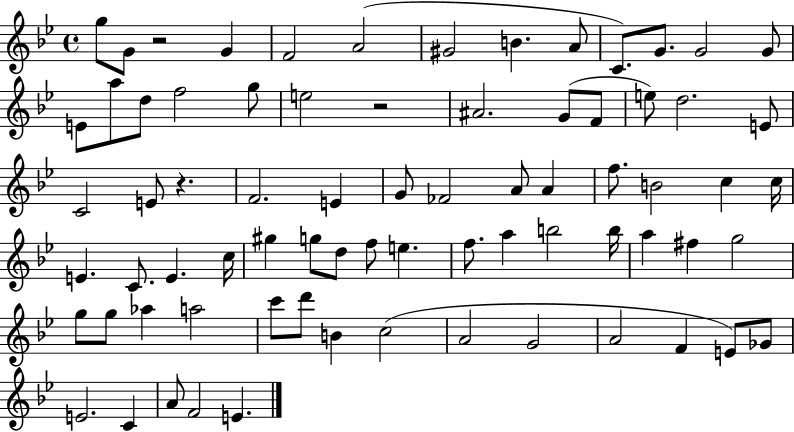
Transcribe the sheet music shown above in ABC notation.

X:1
T:
M:C
L:1/8
K:Bb
g G z4 G2 | F4 (A4 | ^G4 =B3 A | C3/2) G3/2 G4 G |
=E a d f4 g | =e4 z4 | ^A6 (G F | =e) d6 =E |
C4 =E z3 | F6 =E2 | G _F4 A A2 | f3/2 =B4 c2 c/2 |
=E3 C3/2 =E3 c/2 | ^g2 =g d f =e3 | f3/2 a2 =b4 =b/2 | a2 ^f2 g4 |
g g _a2 =a4 | c' d' =B2 (c4 | A4 G4 | A4 F2 =E) _G |
=E6 C2 | A F4 =E3 |]